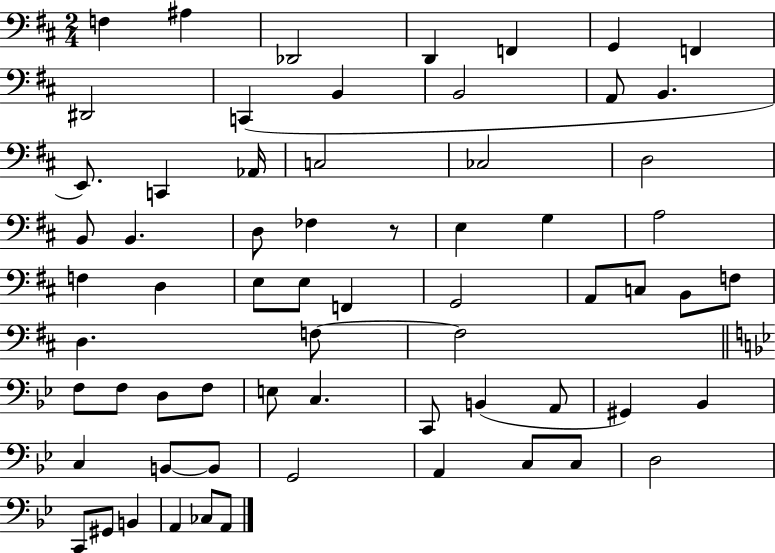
F3/q A#3/q Db2/h D2/q F2/q G2/q F2/q D#2/h C2/q B2/q B2/h A2/e B2/q. E2/e. C2/q Ab2/s C3/h Cb3/h D3/h B2/e B2/q. D3/e Fb3/q R/e E3/q G3/q A3/h F3/q D3/q E3/e E3/e F2/q G2/h A2/e C3/e B2/e F3/e D3/q. F3/e F3/h F3/e F3/e D3/e F3/e E3/e C3/q. C2/e B2/q A2/e G#2/q Bb2/q C3/q B2/e B2/e G2/h A2/q C3/e C3/e D3/h C2/e G#2/e B2/q A2/q Cb3/e A2/e